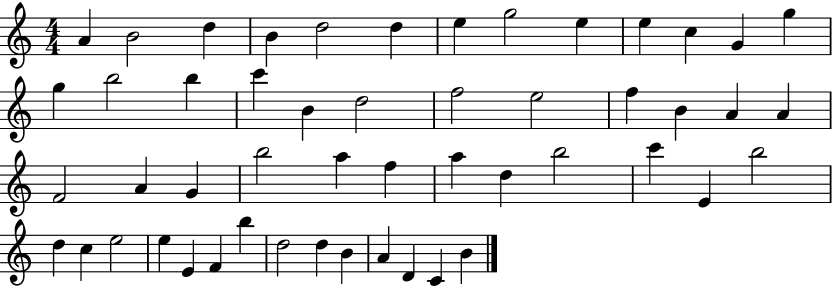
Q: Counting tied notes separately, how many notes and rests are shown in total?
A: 51